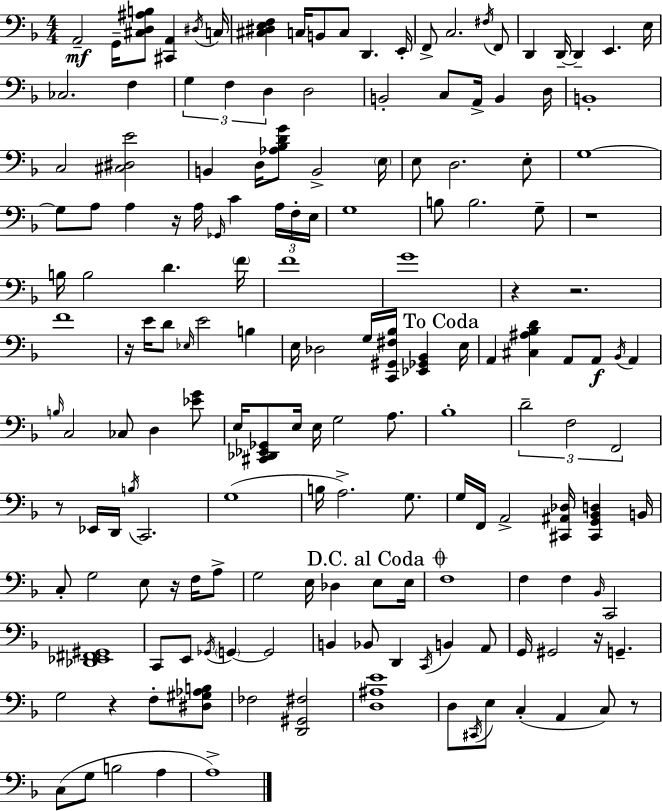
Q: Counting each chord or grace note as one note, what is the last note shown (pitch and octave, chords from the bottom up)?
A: A3